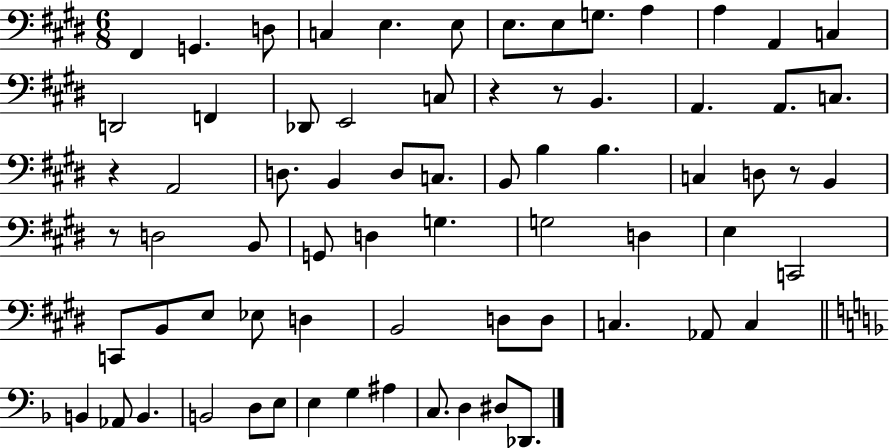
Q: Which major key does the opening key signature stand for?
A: E major